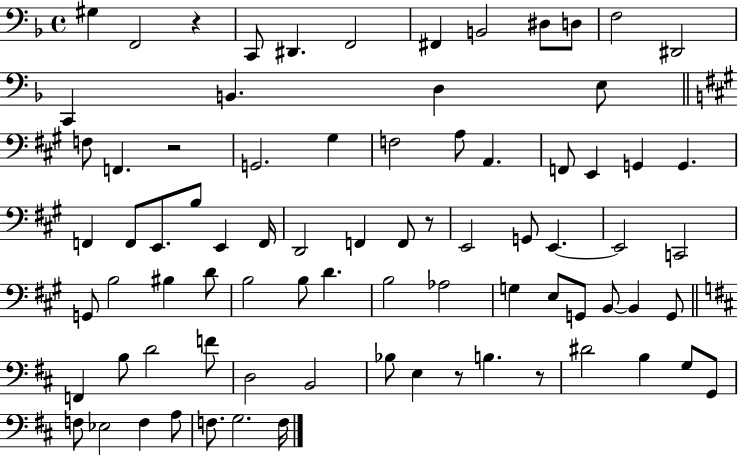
G#3/q F2/h R/q C2/e D#2/q. F2/h F#2/q B2/h D#3/e D3/e F3/h D#2/h C2/q B2/q. D3/q E3/e F3/e F2/q. R/h G2/h. G#3/q F3/h A3/e A2/q. F2/e E2/q G2/q G2/q. F2/q F2/e E2/e. B3/e E2/q F2/s D2/h F2/q F2/e R/e E2/h G2/e E2/q. E2/h C2/h G2/e B3/h B#3/q D4/e B3/h B3/e D4/q. B3/h Ab3/h G3/q E3/e G2/e B2/e B2/q G2/e F2/q B3/e D4/h F4/e D3/h B2/h Bb3/e E3/q R/e B3/q. R/e D#4/h B3/q G3/e G2/e F3/e Eb3/h F3/q A3/e F3/e. G3/h. F3/s